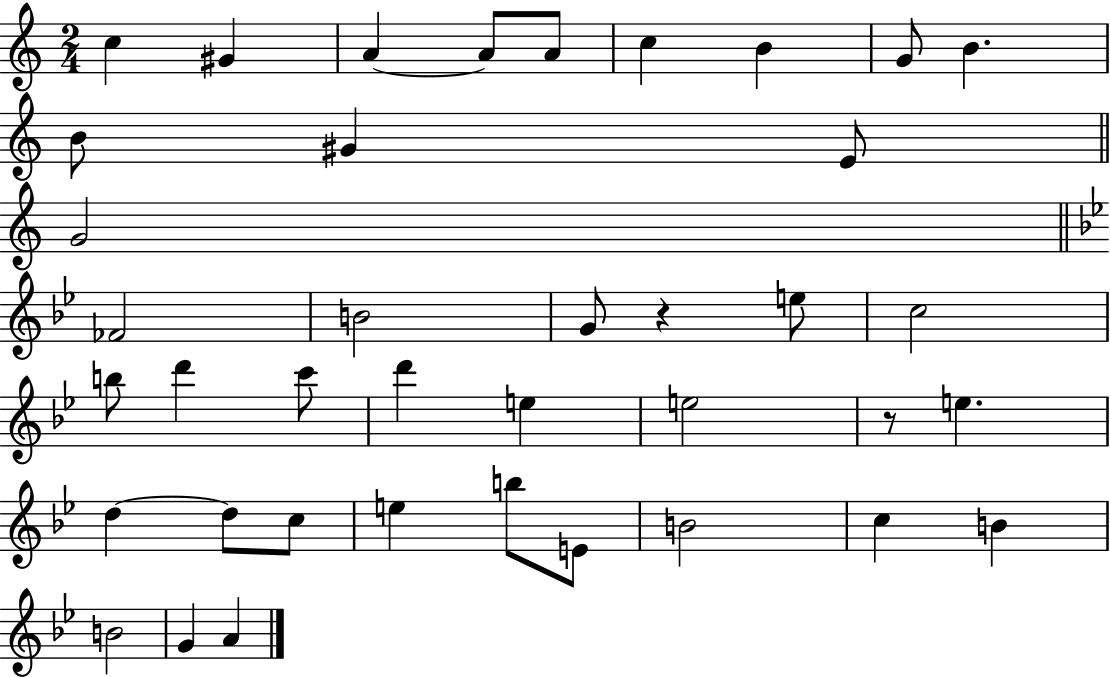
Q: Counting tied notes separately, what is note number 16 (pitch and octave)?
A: G4